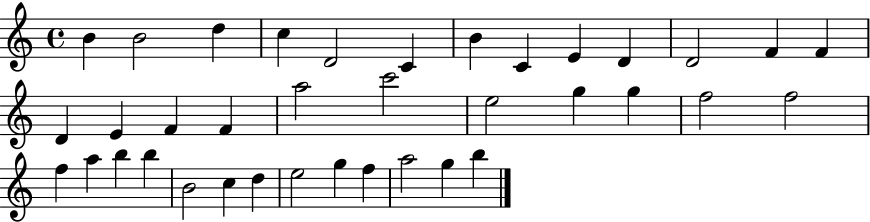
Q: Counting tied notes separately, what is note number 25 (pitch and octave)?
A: F5